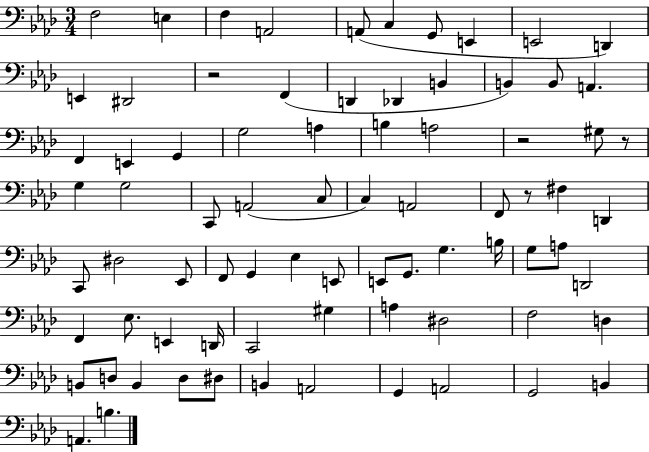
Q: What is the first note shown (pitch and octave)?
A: F3